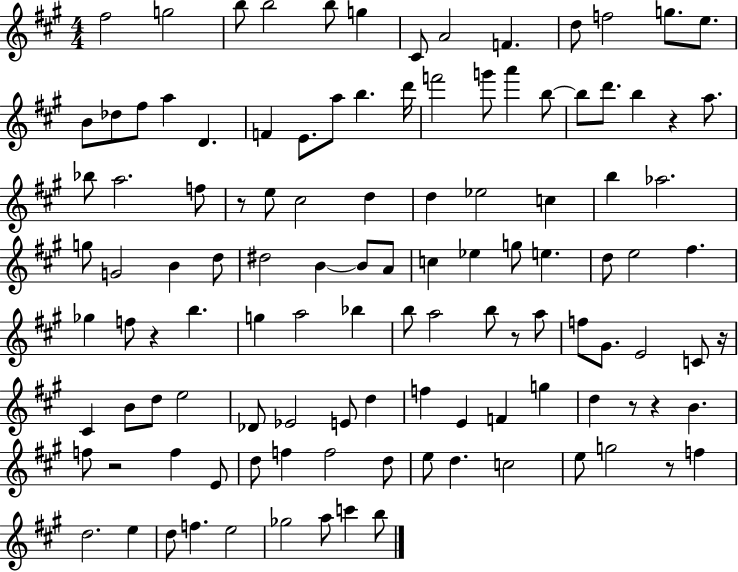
{
  \clef treble
  \numericTimeSignature
  \time 4/4
  \key a \major
  fis''2 g''2 | b''8 b''2 b''8 g''4 | cis'8 a'2 f'4. | d''8 f''2 g''8. e''8. | \break b'8 des''8 fis''8 a''4 d'4. | f'4 e'8. a''8 b''4. d'''16 | f'''2 g'''8 a'''4 b''8~ | b''8 d'''8. b''4 r4 a''8. | \break bes''8 a''2. f''8 | r8 e''8 cis''2 d''4 | d''4 ees''2 c''4 | b''4 aes''2. | \break g''8 g'2 b'4 d''8 | dis''2 b'4~ b'8 a'8 | c''4 ees''4 g''8 e''4. | d''8 e''2 fis''4. | \break ges''4 f''8 r4 b''4. | g''4 a''2 bes''4 | b''8 a''2 b''8 r8 a''8 | f''8 gis'8. e'2 c'8 r16 | \break cis'4 b'8 d''8 e''2 | des'8 ees'2 e'8 d''4 | f''4 e'4 f'4 g''4 | d''4 r8 r4 b'4. | \break f''8 r2 f''4 e'8 | d''8 f''4 f''2 d''8 | e''8 d''4. c''2 | e''8 g''2 r8 f''4 | \break d''2. e''4 | d''8 f''4. e''2 | ges''2 a''8 c'''4 b''8 | \bar "|."
}